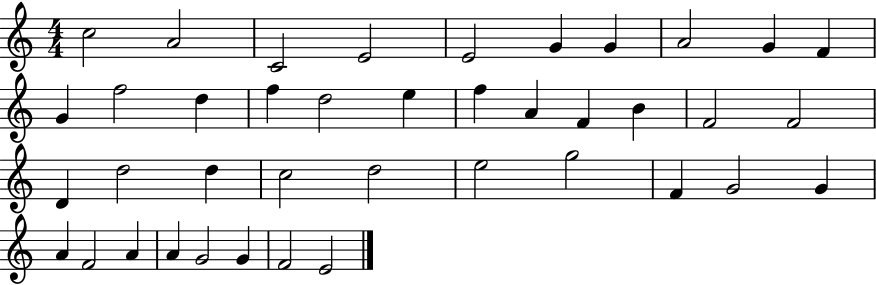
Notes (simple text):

C5/h A4/h C4/h E4/h E4/h G4/q G4/q A4/h G4/q F4/q G4/q F5/h D5/q F5/q D5/h E5/q F5/q A4/q F4/q B4/q F4/h F4/h D4/q D5/h D5/q C5/h D5/h E5/h G5/h F4/q G4/h G4/q A4/q F4/h A4/q A4/q G4/h G4/q F4/h E4/h